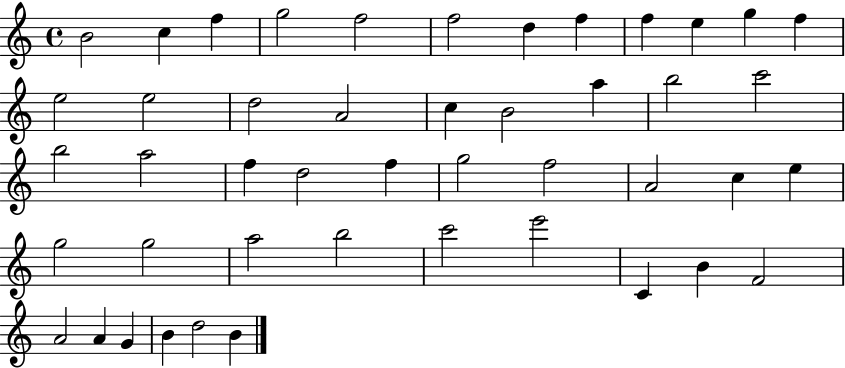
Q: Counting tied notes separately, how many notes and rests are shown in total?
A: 46